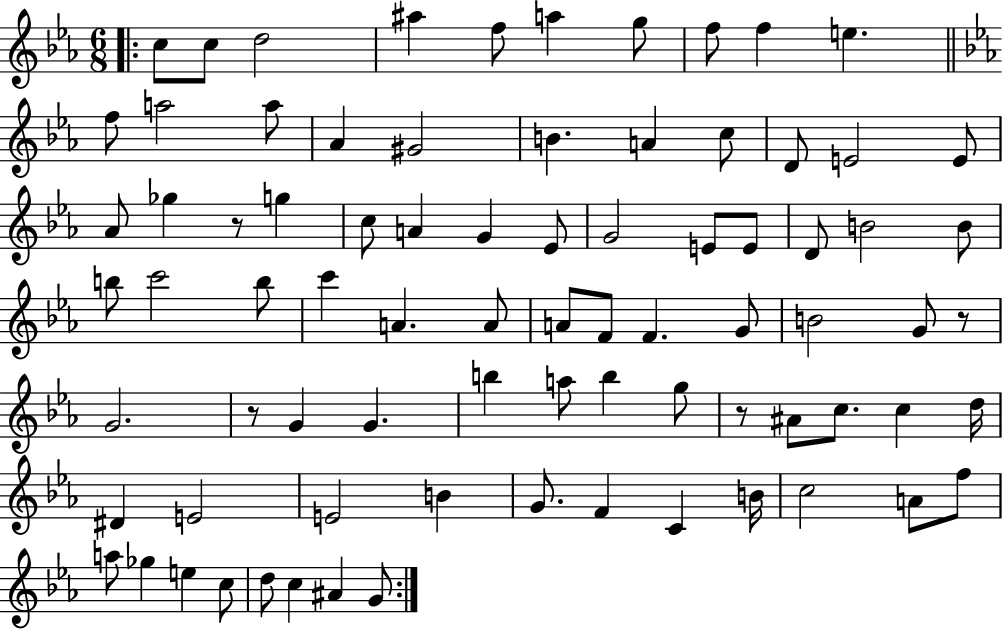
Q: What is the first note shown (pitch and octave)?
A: C5